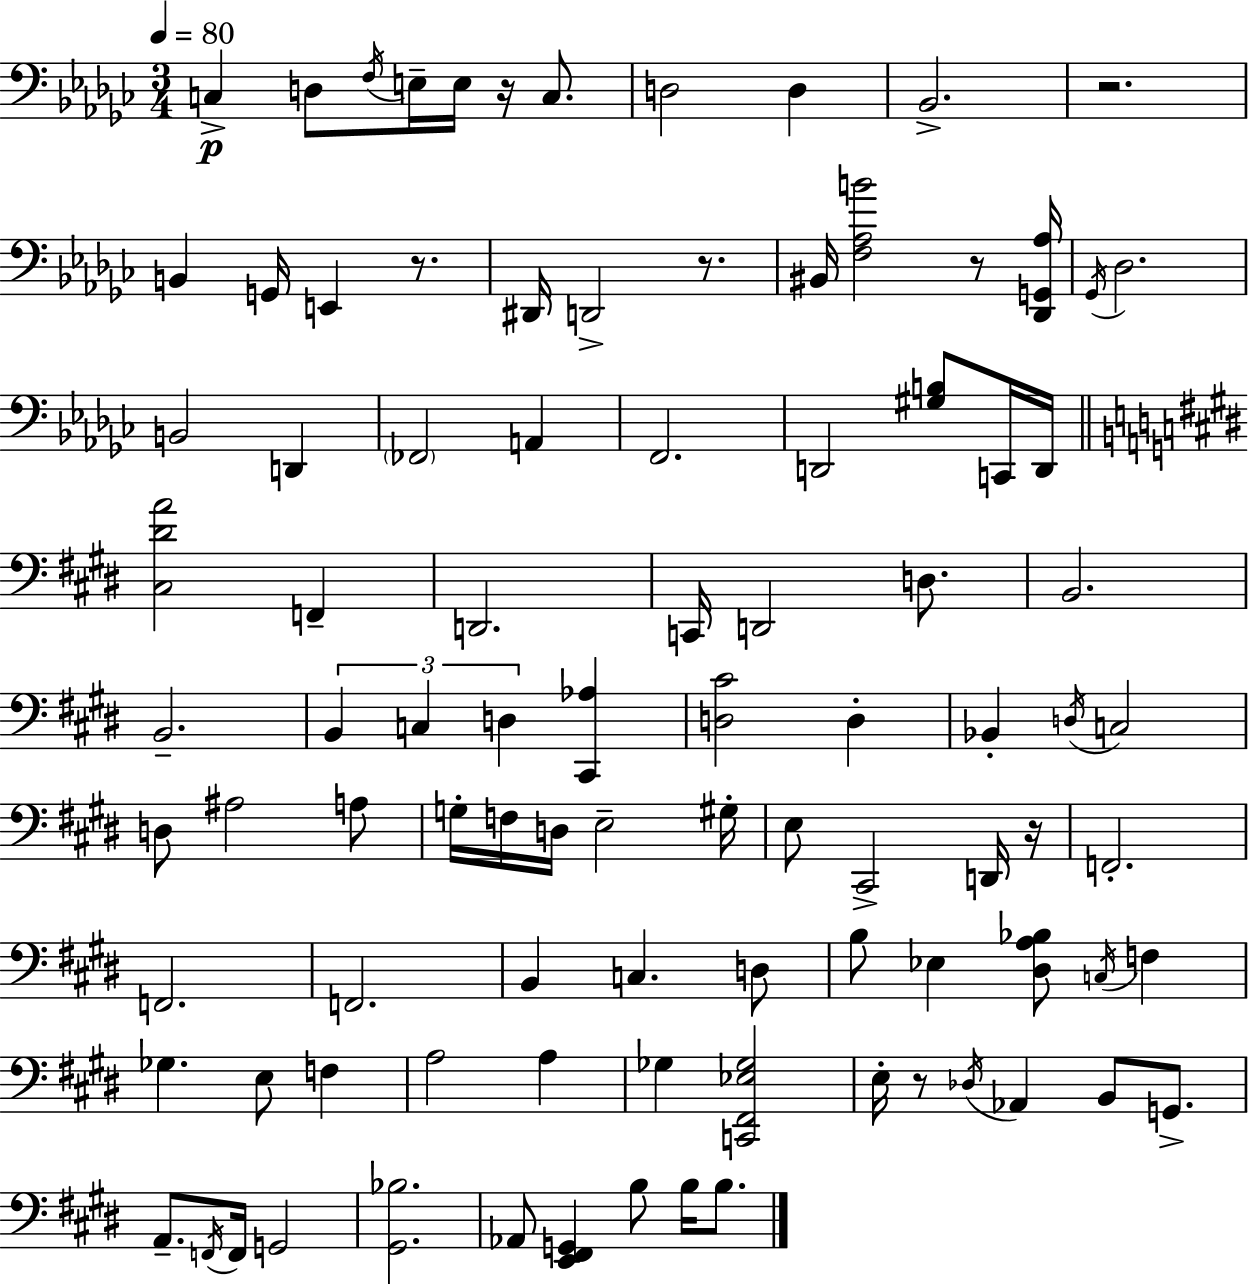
C3/q D3/e {F3/s} E3/s E3/s R/s C3/e. D3/h D3/q Bb2/h. R/h. B2/q G2/s E2/q R/e. D#2/s D2/h R/e. B#2/s [F3,Ab3,B4]/h R/e [Db2,G2,Ab3]/s {Gb2/s} Db3/h. B2/h D2/q Fb2/h A2/q F2/h. D2/h [G#3,B3]/e C2/s D2/s [C#3,D#4,A4]/h F2/q D2/h. C2/s D2/h D3/e. B2/h. B2/h. 3(B2/q C3/q D3/q) [C#2,Ab3]/q [D3,C#4]/h D3/q Bb2/q {D3/s} C3/h D3/e A#3/h A3/e G3/s F3/s D3/s E3/h G#3/s E3/e C#2/h D2/s R/s F2/h. F2/h. F2/h. B2/q C3/q. D3/e B3/e Eb3/q [D#3,A3,Bb3]/e {C3/s} F3/q Gb3/q. E3/e F3/q A3/h A3/q Gb3/q [C2,F#2,Eb3,Gb3]/h E3/s R/e {Db3/s} Ab2/q B2/e G2/e. A2/e. {F2/s} F2/s G2/h [G#2,Bb3]/h. Ab2/e [E2,F#2,G2]/q B3/e B3/s B3/e.